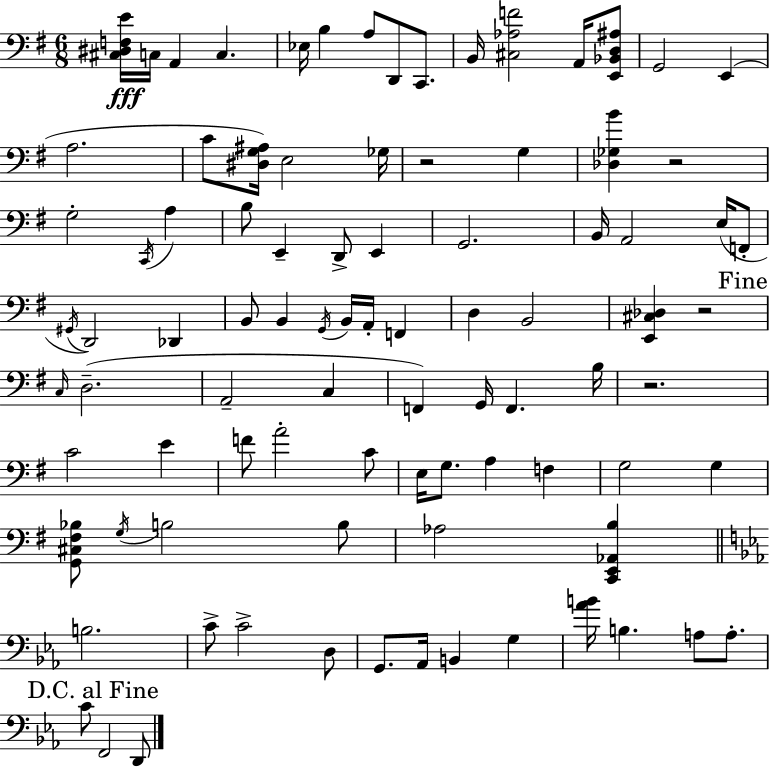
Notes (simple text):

[C#3,D#3,F3,E4]/s C3/s A2/q C3/q. Eb3/s B3/q A3/e D2/e C2/e. B2/s [C#3,Ab3,F4]/h A2/s [E2,Bb2,D3,A#3]/e G2/h E2/q A3/h. C4/e [D#3,G3,A#3]/s E3/h Gb3/s R/h G3/q [Db3,Gb3,B4]/q R/h G3/h {C2/s} A3/q B3/e E2/q D2/e E2/q G2/h. B2/s A2/h E3/s F2/e {G#2/s} D2/h Db2/q B2/e B2/q {G2/s} B2/s A2/s F2/q D3/q B2/h [E2,C#3,Db3]/q R/h {C3/s} D3/h. A2/h C3/q F2/q G2/s F2/q. B3/s R/h. C4/h E4/q F4/e A4/h C4/e E3/s G3/e. A3/q F3/q G3/h G3/q [G2,C#3,F#3,Bb3]/e {G3/s} B3/h B3/e Ab3/h [C2,E2,Ab2,B3]/q B3/h. C4/e C4/h D3/e G2/e. Ab2/s B2/q G3/q [Ab4,B4]/s B3/q. A3/e A3/e. C4/e F2/h D2/e